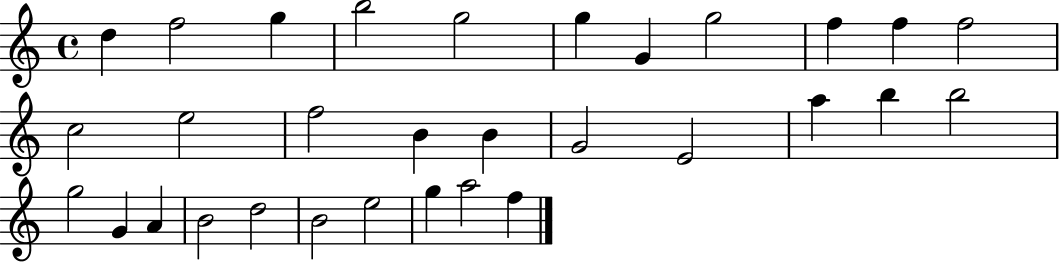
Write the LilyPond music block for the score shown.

{
  \clef treble
  \time 4/4
  \defaultTimeSignature
  \key c \major
  d''4 f''2 g''4 | b''2 g''2 | g''4 g'4 g''2 | f''4 f''4 f''2 | \break c''2 e''2 | f''2 b'4 b'4 | g'2 e'2 | a''4 b''4 b''2 | \break g''2 g'4 a'4 | b'2 d''2 | b'2 e''2 | g''4 a''2 f''4 | \break \bar "|."
}